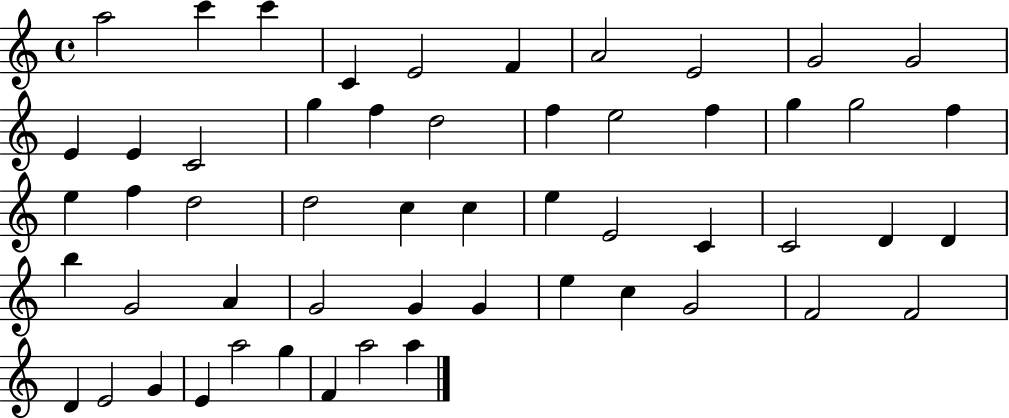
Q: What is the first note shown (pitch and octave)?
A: A5